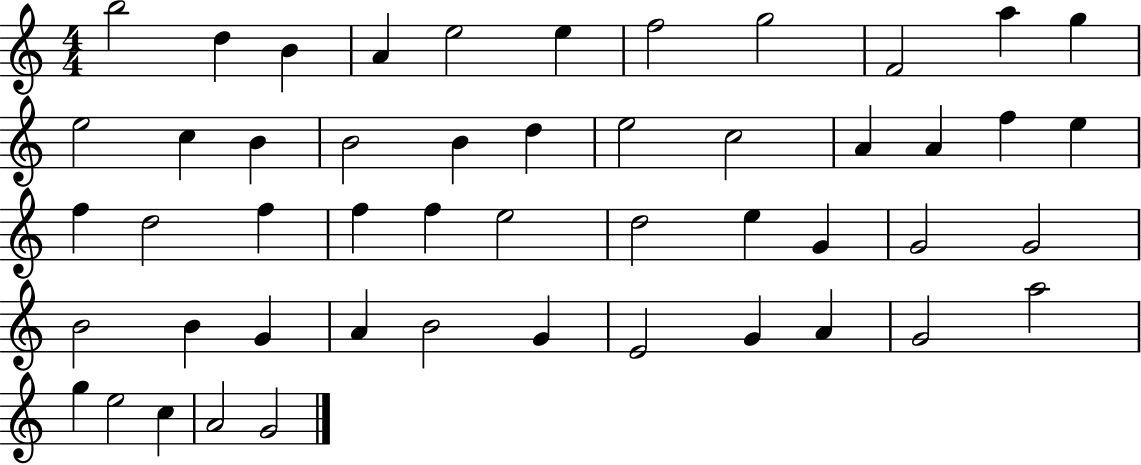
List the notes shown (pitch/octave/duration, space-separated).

B5/h D5/q B4/q A4/q E5/h E5/q F5/h G5/h F4/h A5/q G5/q E5/h C5/q B4/q B4/h B4/q D5/q E5/h C5/h A4/q A4/q F5/q E5/q F5/q D5/h F5/q F5/q F5/q E5/h D5/h E5/q G4/q G4/h G4/h B4/h B4/q G4/q A4/q B4/h G4/q E4/h G4/q A4/q G4/h A5/h G5/q E5/h C5/q A4/h G4/h